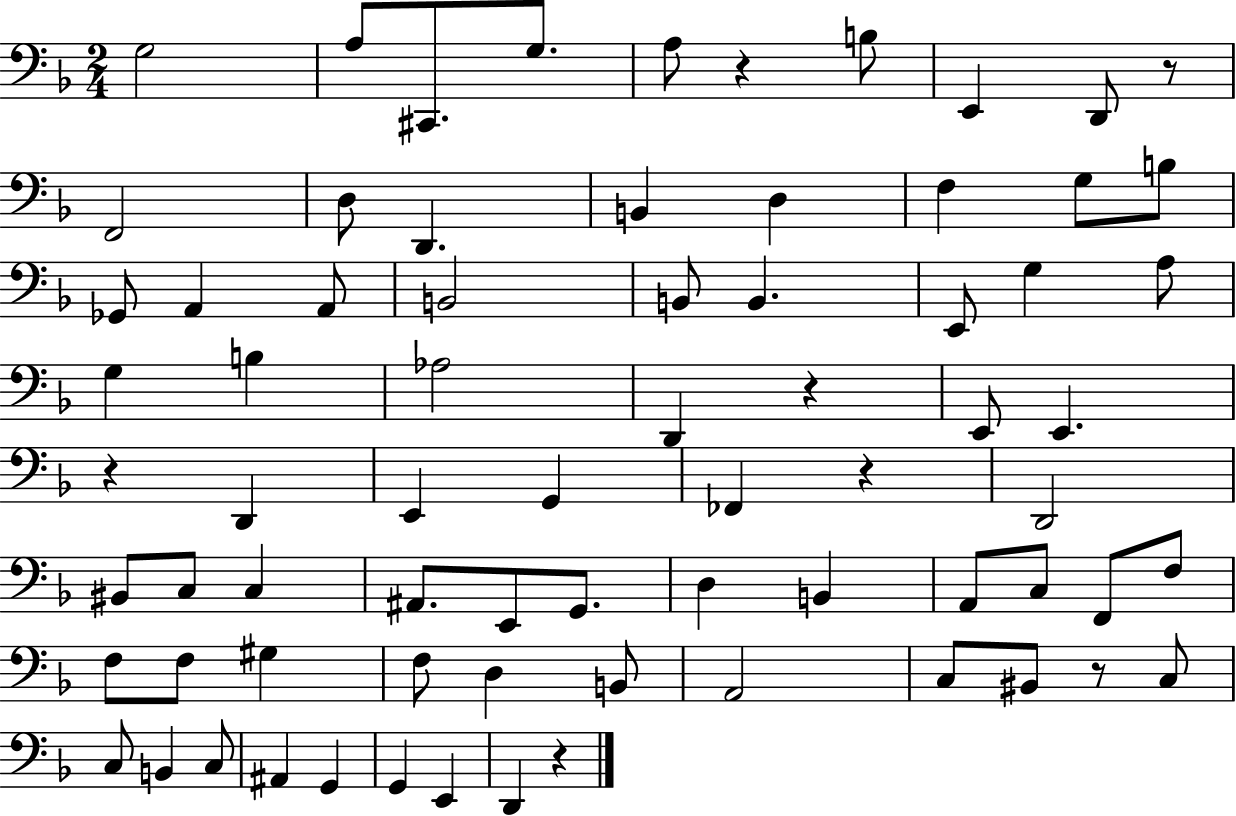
{
  \clef bass
  \numericTimeSignature
  \time 2/4
  \key f \major
  g2 | a8 cis,8. g8. | a8 r4 b8 | e,4 d,8 r8 | \break f,2 | d8 d,4. | b,4 d4 | f4 g8 b8 | \break ges,8 a,4 a,8 | b,2 | b,8 b,4. | e,8 g4 a8 | \break g4 b4 | aes2 | d,4 r4 | e,8 e,4. | \break r4 d,4 | e,4 g,4 | fes,4 r4 | d,2 | \break bis,8 c8 c4 | ais,8. e,8 g,8. | d4 b,4 | a,8 c8 f,8 f8 | \break f8 f8 gis4 | f8 d4 b,8 | a,2 | c8 bis,8 r8 c8 | \break c8 b,4 c8 | ais,4 g,4 | g,4 e,4 | d,4 r4 | \break \bar "|."
}